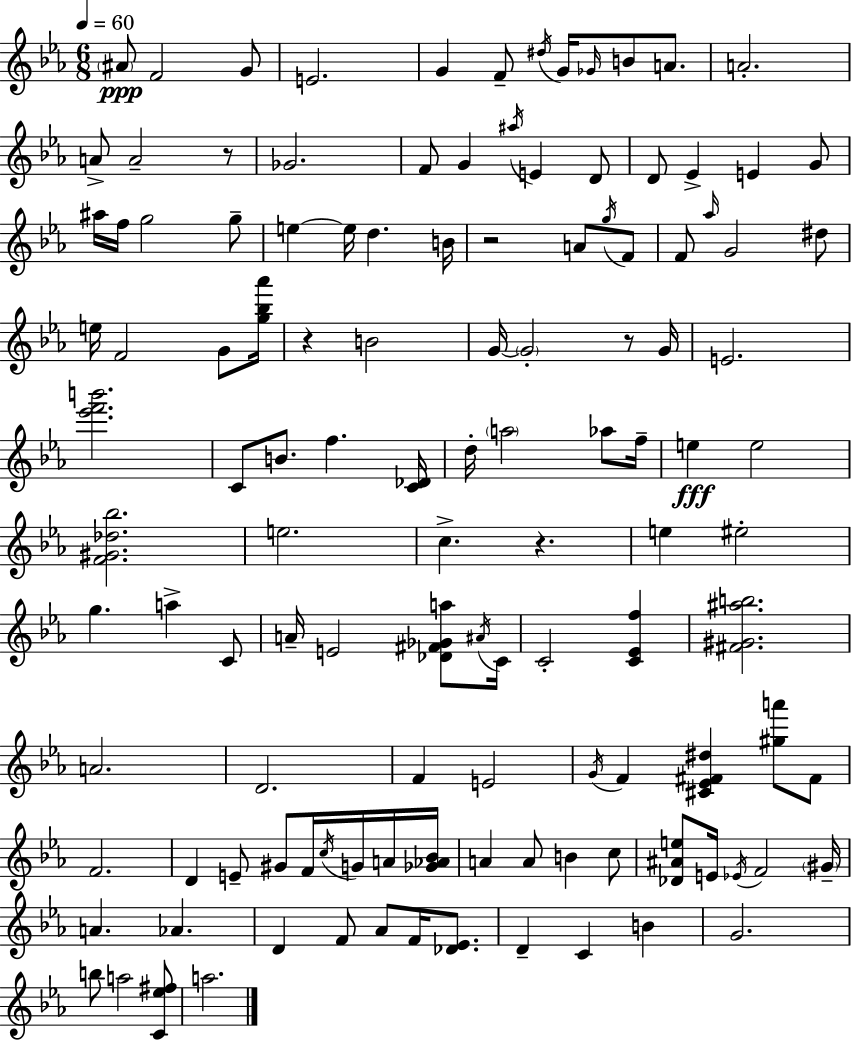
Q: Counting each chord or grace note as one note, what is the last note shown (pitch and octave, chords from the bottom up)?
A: A5